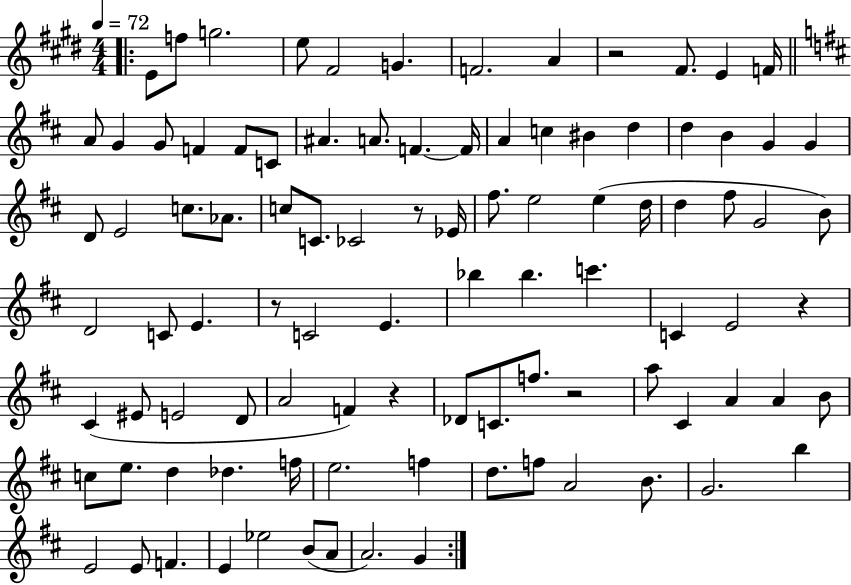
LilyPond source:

{
  \clef treble
  \numericTimeSignature
  \time 4/4
  \key e \major
  \tempo 4 = 72
  \repeat volta 2 { \bar ".|:" e'8 f''8 g''2. | e''8 fis'2 g'4. | f'2. a'4 | r2 fis'8. e'4 f'16 | \break \bar "||" \break \key d \major a'8 g'4 g'8 f'4 f'8 c'8 | ais'4. a'8. f'4.~ f'16 | a'4 c''4 bis'4 d''4 | d''4 b'4 g'4 g'4 | \break d'8 e'2 c''8. aes'8. | c''8 c'8. ces'2 r8 ees'16 | fis''8. e''2 e''4( d''16 | d''4 fis''8 g'2 b'8) | \break d'2 c'8 e'4. | r8 c'2 e'4. | bes''4 bes''4. c'''4. | c'4 e'2 r4 | \break cis'4( eis'8 e'2 d'8 | a'2 f'4) r4 | des'8 c'8. f''8. r2 | a''8 cis'4 a'4 a'4 b'8 | \break c''8 e''8. d''4 des''4. f''16 | e''2. f''4 | d''8. f''8 a'2 b'8. | g'2. b''4 | \break e'2 e'8 f'4. | e'4 ees''2 b'8( a'8 | a'2.) g'4 | }
}